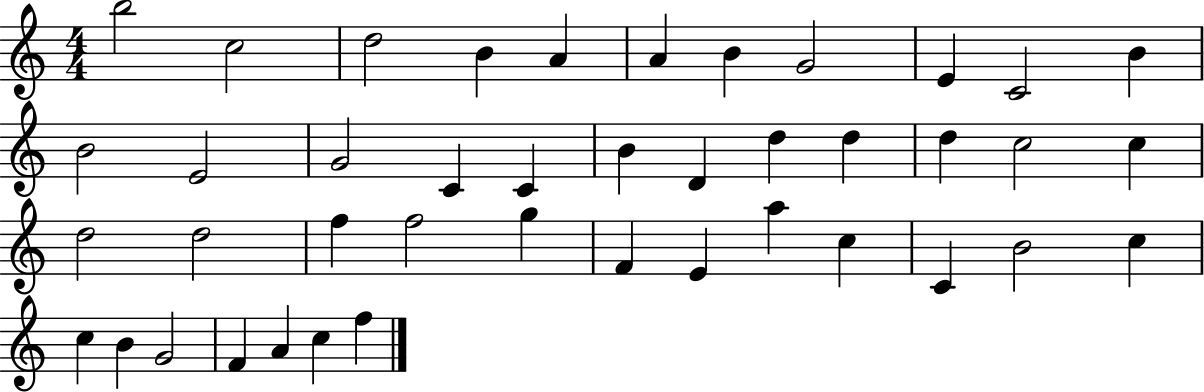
B5/h C5/h D5/h B4/q A4/q A4/q B4/q G4/h E4/q C4/h B4/q B4/h E4/h G4/h C4/q C4/q B4/q D4/q D5/q D5/q D5/q C5/h C5/q D5/h D5/h F5/q F5/h G5/q F4/q E4/q A5/q C5/q C4/q B4/h C5/q C5/q B4/q G4/h F4/q A4/q C5/q F5/q